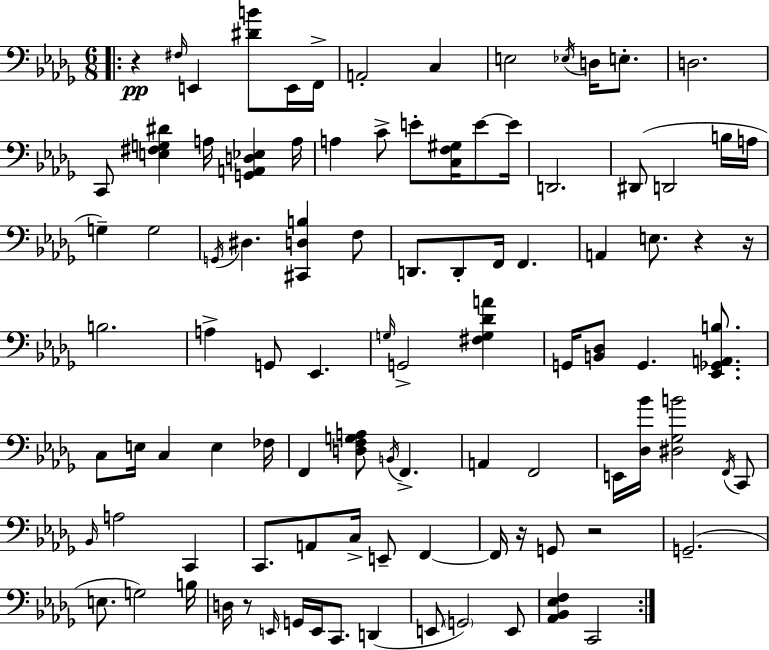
{
  \clef bass
  \numericTimeSignature
  \time 6/8
  \key bes \minor
  \repeat volta 2 { \bar ".|:" r4\pp \grace { fis16 } e,4 <dis' b'>8 e,16 f,16-> | a,2-. c4 | e2 \acciaccatura { ees16 } d16 e8.-. | d2. | \break c,8 <e fis g dis'>4 a16 <g, a, d ees>4 a16 | a4 c'8-> e'8-. <c f gis>16 e'8~ e'16 | d,2. | dis,8( d,2 b16 a16 | \break g4--) g2 | \acciaccatura { g,16 } dis4. <cis, d b>4 f8 | d,8. d,8-. f,16 f,4. | a,4 e8. r4 r16 | \break b2. | a4-> g,8 ees,4. | \grace { g16 } g,2-> <fis g des' a'>4 | g,16 <b, des>8 g,4. <ees, ges, a, b>8. | \break c8 e16 c4 e4 fes16 | f,4 <d f g a>8 \acciaccatura { b,16 } f,4.-> | a,4 f,2 | e,16 <des bes'>16 <dis ges b'>2 \acciaccatura { f,16 } c,8 | \break \grace { bes,16 } a2 c,4 | c,8. a,8 c16-> e,8-- f,4~ | f,16 r16 g,8 r2 | g,2.--( | \break e8. g2) b16 | d16 r8 \grace { e,16 } g,16 e,16 c,8. d,4( | e,8 \parenthesize g,2) e,8 | <aes, bes, ees f>4 c,2 | \break }
}